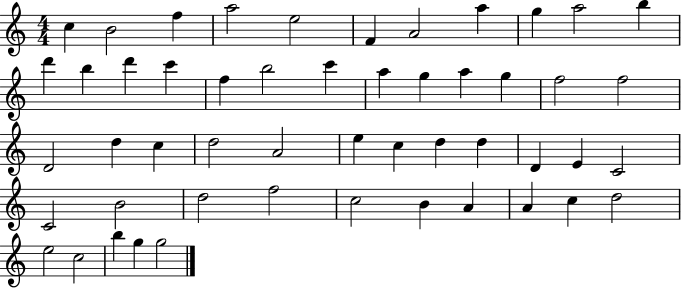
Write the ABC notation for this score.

X:1
T:
M:4/4
L:1/8
K:C
c2 B4 f2 | a4 e4 | F2 A4 a2 | g2 a4 b2 |
d'2 b2 d'2 c'2 | f2 b4 c'2 | a2 g2 a2 g2 | f4 f4 |
D4 d2 c2 | d4 A4 | e2 c2 d2 d2 | D2 E2 C4 |
C4 B4 | d4 f4 | c4 B2 A2 | A2 c2 d4 |
e4 c4 | b2 g2 g4 |]